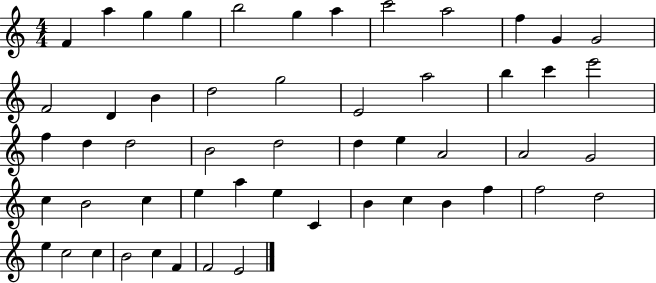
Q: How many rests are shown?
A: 0